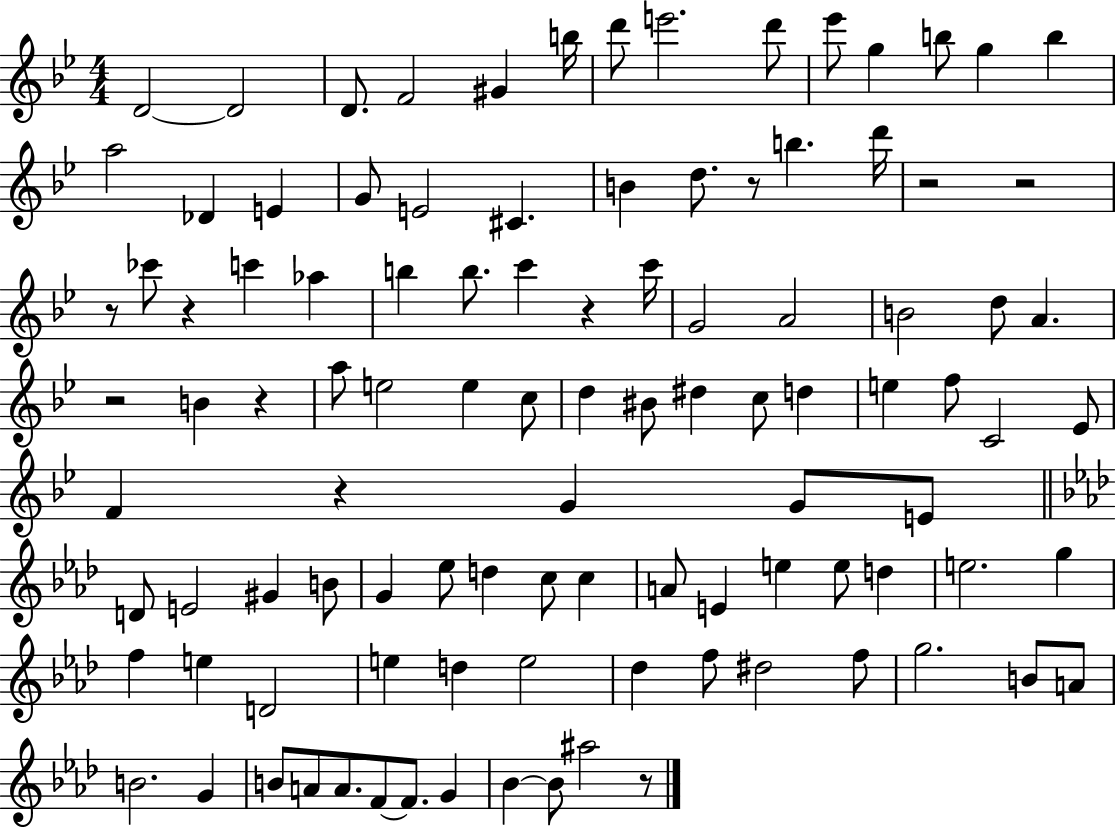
{
  \clef treble
  \numericTimeSignature
  \time 4/4
  \key bes \major
  d'2~ d'2 | d'8. f'2 gis'4 b''16 | d'''8 e'''2. d'''8 | ees'''8 g''4 b''8 g''4 b''4 | \break a''2 des'4 e'4 | g'8 e'2 cis'4. | b'4 d''8. r8 b''4. d'''16 | r2 r2 | \break r8 ces'''8 r4 c'''4 aes''4 | b''4 b''8. c'''4 r4 c'''16 | g'2 a'2 | b'2 d''8 a'4. | \break r2 b'4 r4 | a''8 e''2 e''4 c''8 | d''4 bis'8 dis''4 c''8 d''4 | e''4 f''8 c'2 ees'8 | \break f'4 r4 g'4 g'8 e'8 | \bar "||" \break \key aes \major d'8 e'2 gis'4 b'8 | g'4 ees''8 d''4 c''8 c''4 | a'8 e'4 e''4 e''8 d''4 | e''2. g''4 | \break f''4 e''4 d'2 | e''4 d''4 e''2 | des''4 f''8 dis''2 f''8 | g''2. b'8 a'8 | \break b'2. g'4 | b'8 a'8 a'8. f'8~ f'8. g'4 | bes'4~ bes'8 ais''2 r8 | \bar "|."
}